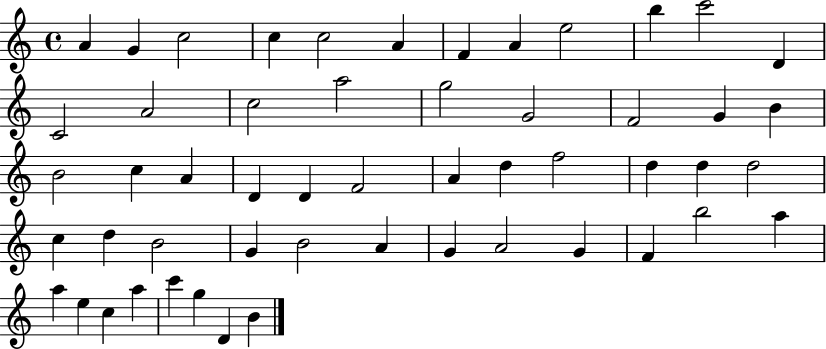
X:1
T:
M:C
L:1/8
K:C
A2 G2 c4 | c2 c4 A2 | F2 A2 e4 | b2 c'4 D2 |
C4 A4 | c4 a4 | g4 G4 | F4 G2 B2 |
B4 c2 A2 | D2 D2 F4 | A2 d2 f4 | d2 d2 d4 |
c2 d2 B4 | G2 B4 A2 | G2 A4 G2 | F2 b4 a2 |
a2 e2 c2 a2 | c'2 g2 D2 B2 |]